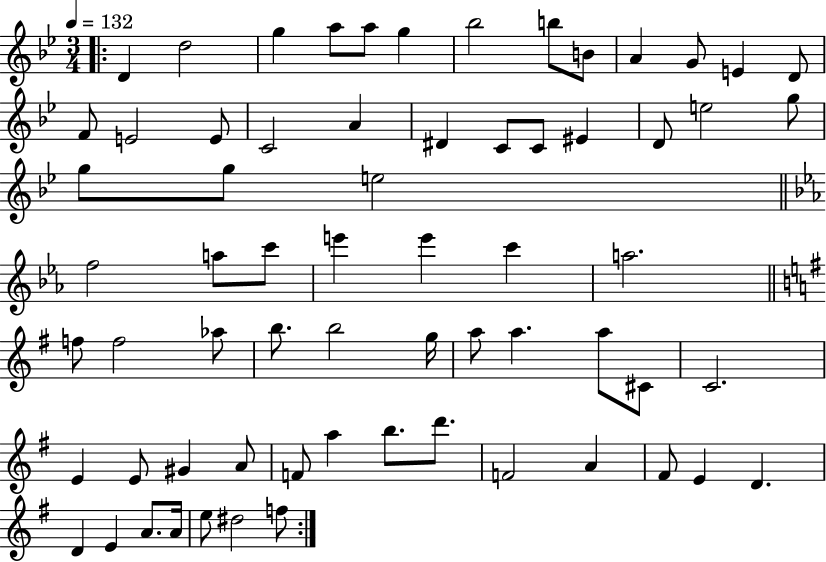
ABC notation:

X:1
T:
M:3/4
L:1/8
Q:1/4=132
K:Bb
|: D2 d4 | g2 a a g2 | b4 =b =B | A2 G =E2 D |
F =E4 =E | C4 A2 | ^D2 C C ^E2 | D =e4 g |
g g =e4 ||
K:Cm
f4 =a c' | =e'2 =e'2 c'2 | =a6 ||
K:Em
=f =f4 _a | b3/2 b4 g/2 | a a3 a ^C | C6 |
E2 E ^G2 A | =F a2 b3/2 d'3/2 | =F4 A2 | F E2 D3 |
D2 E2 A3/2 A/2 | e ^d4 =f :|